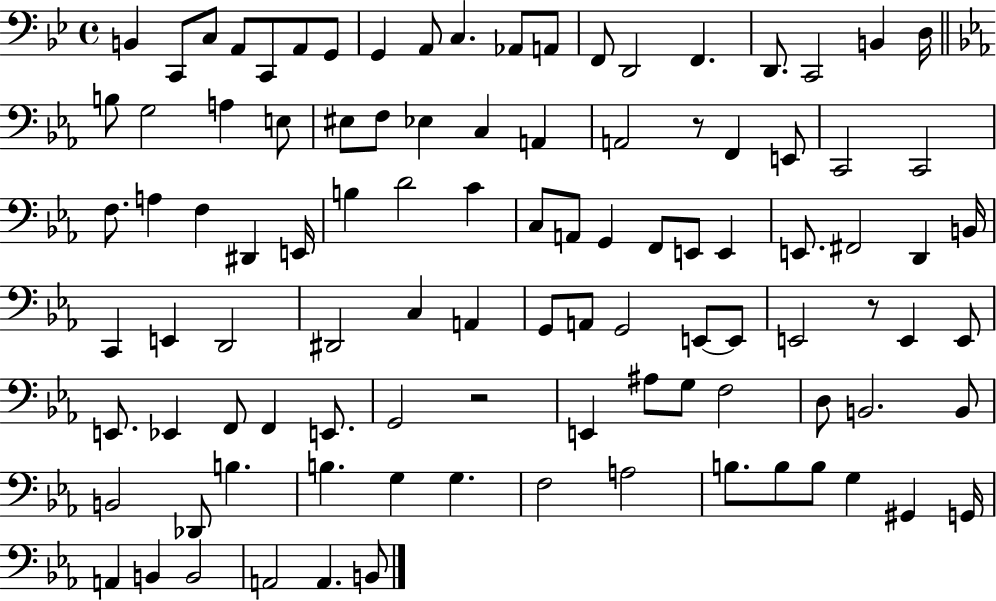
{
  \clef bass
  \time 4/4
  \defaultTimeSignature
  \key bes \major
  b,4 c,8 c8 a,8 c,8 a,8 g,8 | g,4 a,8 c4. aes,8 a,8 | f,8 d,2 f,4. | d,8. c,2 b,4 d16 | \break \bar "||" \break \key ees \major b8 g2 a4 e8 | eis8 f8 ees4 c4 a,4 | a,2 r8 f,4 e,8 | c,2 c,2 | \break f8. a4 f4 dis,4 e,16 | b4 d'2 c'4 | c8 a,8 g,4 f,8 e,8 e,4 | e,8. fis,2 d,4 b,16 | \break c,4 e,4 d,2 | dis,2 c4 a,4 | g,8 a,8 g,2 e,8~ e,8 | e,2 r8 e,4 e,8 | \break e,8. ees,4 f,8 f,4 e,8. | g,2 r2 | e,4 ais8 g8 f2 | d8 b,2. b,8 | \break b,2 des,8 b4. | b4. g4 g4. | f2 a2 | b8. b8 b8 g4 gis,4 g,16 | \break a,4 b,4 b,2 | a,2 a,4. b,8 | \bar "|."
}